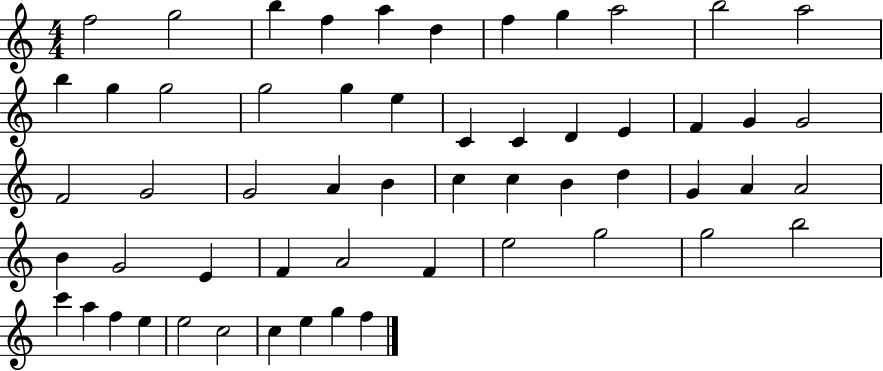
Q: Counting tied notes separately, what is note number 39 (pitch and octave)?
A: E4